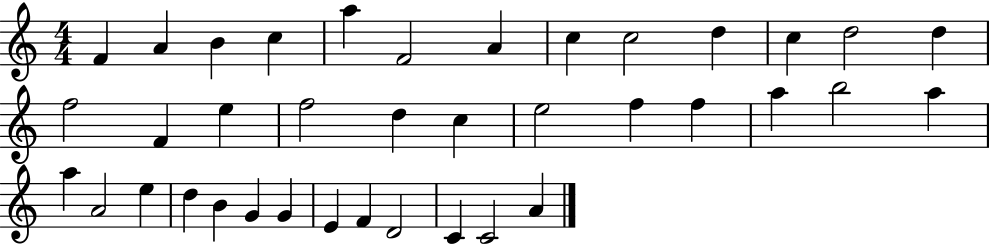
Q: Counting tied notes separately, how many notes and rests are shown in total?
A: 38